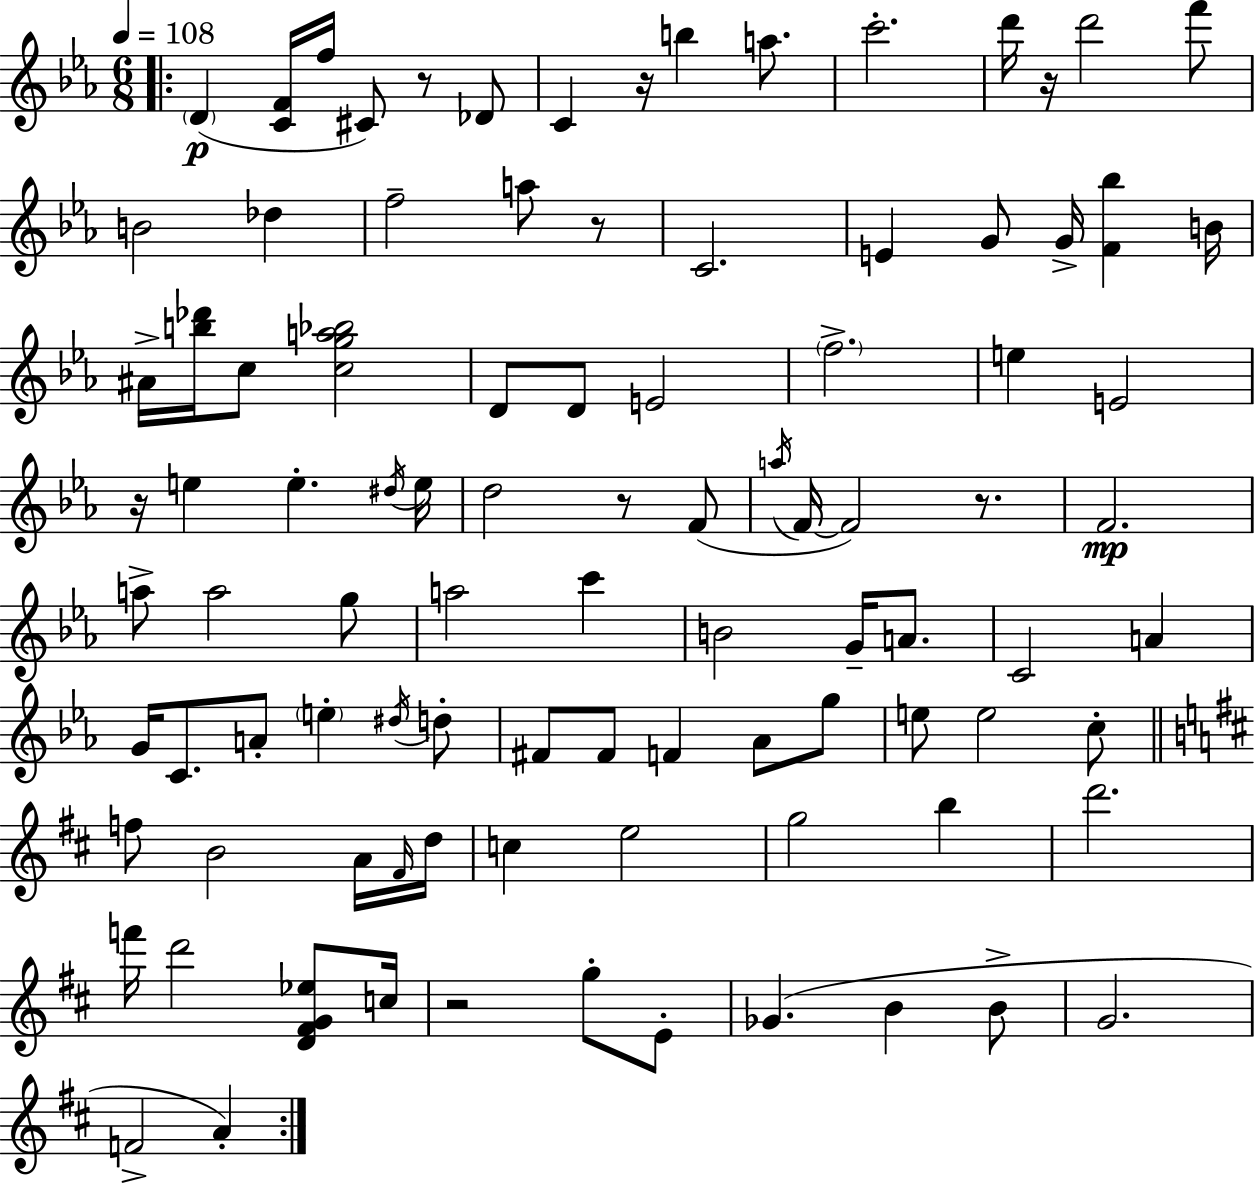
{
  \clef treble
  \numericTimeSignature
  \time 6/8
  \key ees \major
  \tempo 4 = 108
  \repeat volta 2 { \bar ".|:" \parenthesize d'4(\p <c' f'>16 f''16 cis'8) r8 des'8 | c'4 r16 b''4 a''8. | c'''2.-. | d'''16 r16 d'''2 f'''8 | \break b'2 des''4 | f''2-- a''8 r8 | c'2. | e'4 g'8 g'16-> <f' bes''>4 b'16 | \break ais'16-> <b'' des'''>16 c''8 <c'' g'' a'' bes''>2 | d'8 d'8 e'2 | \parenthesize f''2.-> | e''4 e'2 | \break r16 e''4 e''4.-. \acciaccatura { dis''16 } e''16 | d''2 r8 f'8( | \acciaccatura { a''16 } f'16~ f'2) r8. | f'2.\mp | \break a''8-> a''2 g''8 | a''2 c'''4 | b'2 g'16-- a'8. | c'2 a'4 | \break g'16 c'8. a'8-. \parenthesize e''4-. \acciaccatura { dis''16 } d''8-. | fis'8 fis'8 f'4 aes'8 g''8 | e''8 e''2 c''8-. | \bar "||" \break \key d \major f''8 b'2 a'16 \grace { fis'16 } d''16 | c''4 e''2 | g''2 b''4 | d'''2. | \break f'''16 d'''2 <d' fis' g' ees''>8 c''16 | r2 g''8-. e'8-. | ges'4.( b'4 b'8-> | g'2. | \break f'2-> a'4-.) | }
}